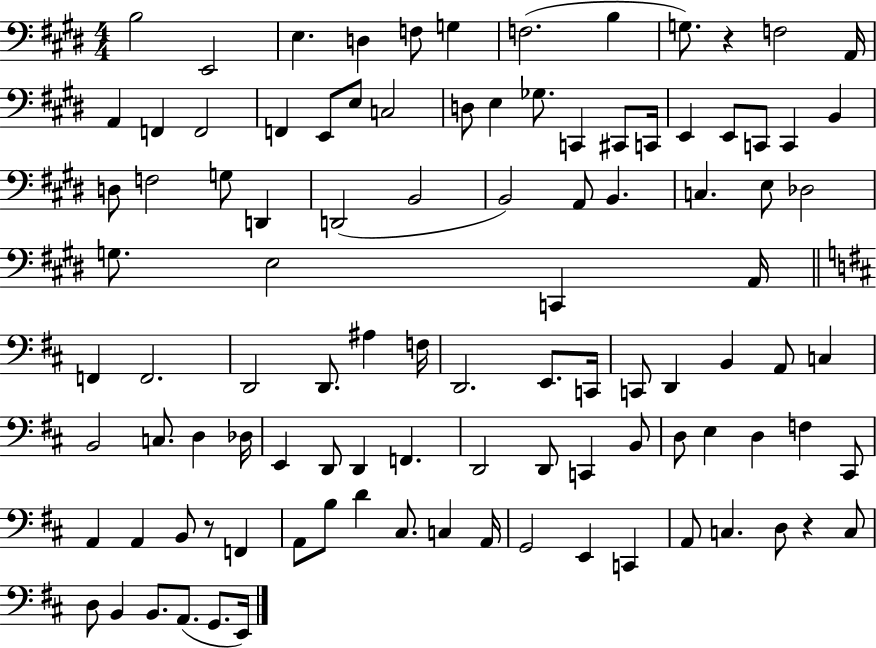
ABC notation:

X:1
T:
M:4/4
L:1/8
K:E clef=bass
B,4 E,,4 | E,3 =D,2 =F, =G,2 | (=F,6 B,2 | =G,3/2) z2 =F,4 A,,/2 |
A,,2 =F,,2 =F,,4 | =F,,2 E,, E, =C,4 | =D, E,2 _G,3/2 =C,,2 ^C,, =C,,/2 | E,,2 E,, =C,, =C,,2 B,,2 |
=D, =F,4 =G, =D,,2 | (=D,,4 B,,4 | B,,4) A,, B,,3 | =C,3 E, _D,4 |
=G,3/2 E,4 =C,,2 A,,/2 ||
K:Bm clef=bass
=F,,2 =F,,6 | D,,4 D,,3/2 ^A,2 =F,/2 | D,,6 E,,3/2 =C,,/2 | =C,, D,,2 B,,2 A,, =C,2 |
B,,4 =C,3/2 D,2 _D,/2 | E,,2 D,, D,,2 =F,,3 | D,,4 D,, =C,,2 B,, | D, E,2 D,2 =F,2 C,, |
A,,2 A,,2 B,, z =F,,2 | A,, B, D2 C,3/2 =C,2 A,,/2 | G,,4 E,,2 =C,,2 | A,, =C,3 D, z2 =C, |
D, B,,2 B,,3/2 (A,,3/2 G,,3/2 E,,/2) |]